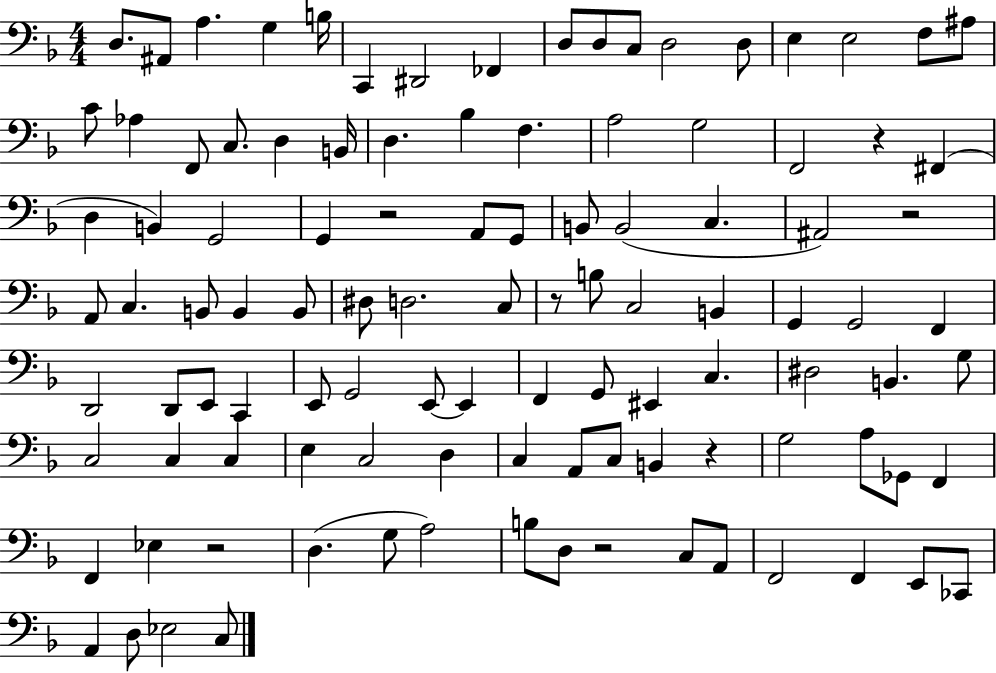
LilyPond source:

{
  \clef bass
  \numericTimeSignature
  \time 4/4
  \key f \major
  d8. ais,8 a4. g4 b16 | c,4 dis,2 fes,4 | d8 d8 c8 d2 d8 | e4 e2 f8 ais8 | \break c'8 aes4 f,8 c8. d4 b,16 | d4. bes4 f4. | a2 g2 | f,2 r4 fis,4( | \break d4 b,4) g,2 | g,4 r2 a,8 g,8 | b,8 b,2( c4. | ais,2) r2 | \break a,8 c4. b,8 b,4 b,8 | dis8 d2. c8 | r8 b8 c2 b,4 | g,4 g,2 f,4 | \break d,2 d,8 e,8 c,4 | e,8 g,2 e,8~ e,4 | f,4 g,8 eis,4 c4. | dis2 b,4. g8 | \break c2 c4 c4 | e4 c2 d4 | c4 a,8 c8 b,4 r4 | g2 a8 ges,8 f,4 | \break f,4 ees4 r2 | d4.( g8 a2) | b8 d8 r2 c8 a,8 | f,2 f,4 e,8 ces,8 | \break a,4 d8 ees2 c8 | \bar "|."
}